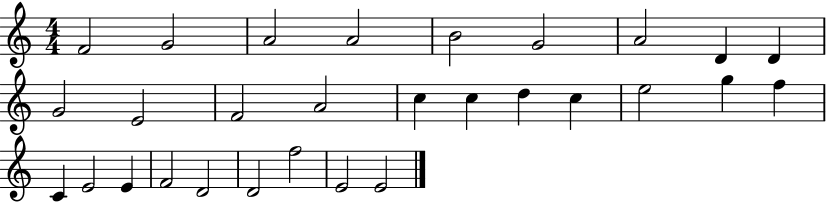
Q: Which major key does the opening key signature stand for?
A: C major